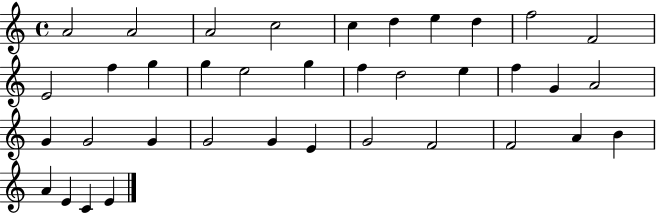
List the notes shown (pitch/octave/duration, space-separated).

A4/h A4/h A4/h C5/h C5/q D5/q E5/q D5/q F5/h F4/h E4/h F5/q G5/q G5/q E5/h G5/q F5/q D5/h E5/q F5/q G4/q A4/h G4/q G4/h G4/q G4/h G4/q E4/q G4/h F4/h F4/h A4/q B4/q A4/q E4/q C4/q E4/q